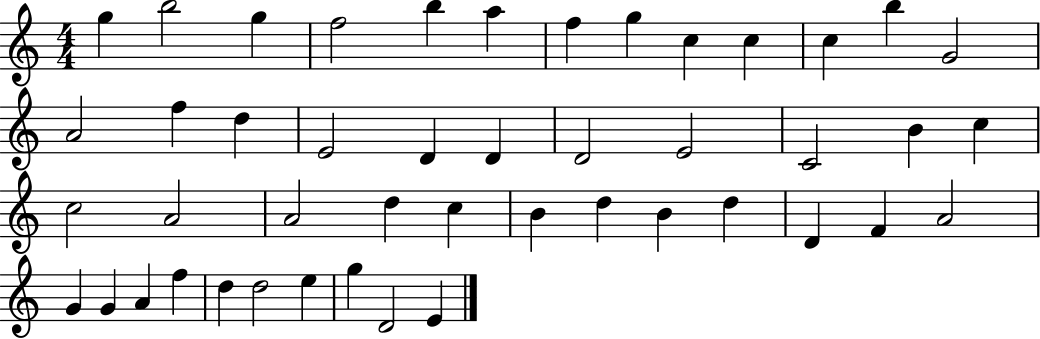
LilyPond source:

{
  \clef treble
  \numericTimeSignature
  \time 4/4
  \key c \major
  g''4 b''2 g''4 | f''2 b''4 a''4 | f''4 g''4 c''4 c''4 | c''4 b''4 g'2 | \break a'2 f''4 d''4 | e'2 d'4 d'4 | d'2 e'2 | c'2 b'4 c''4 | \break c''2 a'2 | a'2 d''4 c''4 | b'4 d''4 b'4 d''4 | d'4 f'4 a'2 | \break g'4 g'4 a'4 f''4 | d''4 d''2 e''4 | g''4 d'2 e'4 | \bar "|."
}